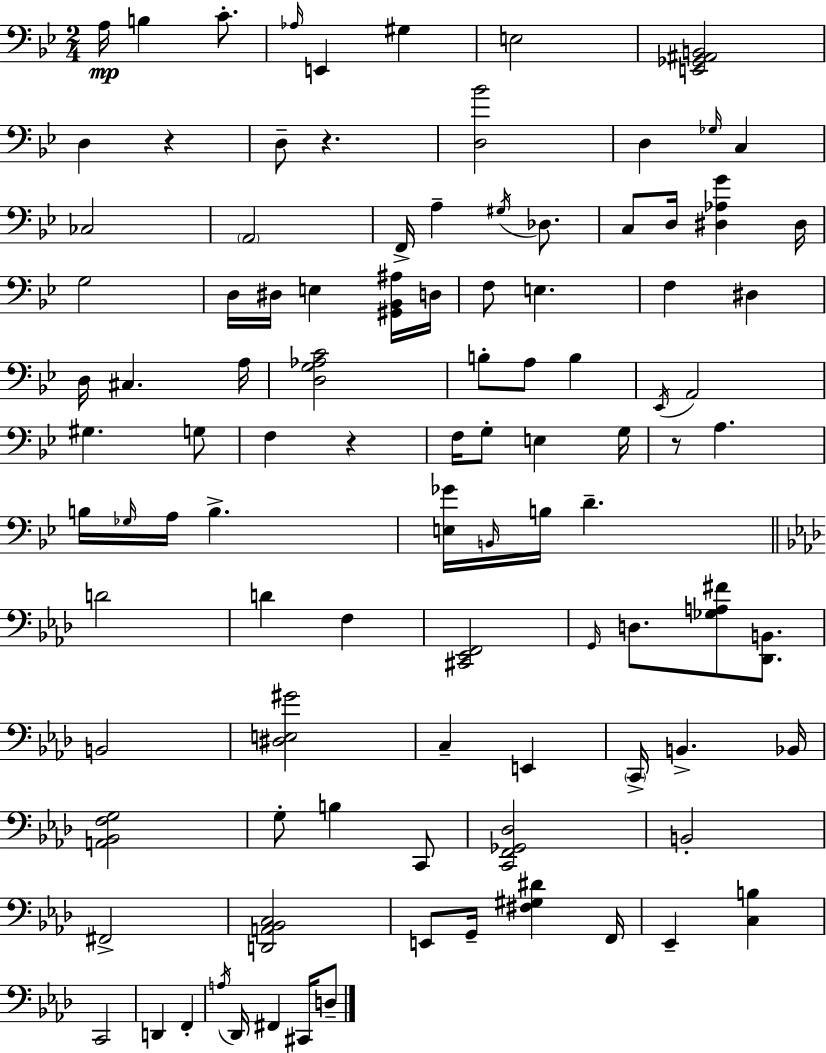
A3/s B3/q C4/e. {Ab3/s} E2/q G#3/q E3/h [E2,Gb2,A#2,B2]/h D3/q R/q D3/e R/q. [D3,Bb4]/h D3/q {Gb3/s} C3/q Cb3/h A2/h F2/s A3/q {G#3/s} Db3/e. C3/e D3/s [D#3,Ab3,G4]/q D#3/s G3/h D3/s D#3/s E3/q [G#2,Bb2,A#3]/s D3/s F3/e E3/q. F3/q D#3/q D3/s C#3/q. A3/s [D3,G3,Ab3,C4]/h B3/e A3/e B3/q {Eb2/s} A2/h G#3/q. G3/e F3/q R/q F3/s G3/e E3/q G3/s R/e A3/q. B3/s {Gb3/s} A3/s B3/q. [E3,Gb4]/s {B2/s} B3/s D4/q. D4/h D4/q F3/q [C#2,Eb2,F2]/h {G2/s} D3/e. [Gb3,A3,F#4]/e [Db2,B2]/e. B2/h [D#3,E3,G#4]/h C3/q E2/q C2/s B2/q. Bb2/s [A2,Bb2,F3,G3]/h G3/e B3/q C2/e [C2,F2,Gb2,Db3]/h B2/h F#2/h [D2,A2,Bb2,C3]/h E2/e G2/s [F#3,G#3,D#4]/q F2/s Eb2/q [C3,B3]/q C2/h D2/q F2/q {A3/s} Db2/s F#2/q C#2/s D3/e